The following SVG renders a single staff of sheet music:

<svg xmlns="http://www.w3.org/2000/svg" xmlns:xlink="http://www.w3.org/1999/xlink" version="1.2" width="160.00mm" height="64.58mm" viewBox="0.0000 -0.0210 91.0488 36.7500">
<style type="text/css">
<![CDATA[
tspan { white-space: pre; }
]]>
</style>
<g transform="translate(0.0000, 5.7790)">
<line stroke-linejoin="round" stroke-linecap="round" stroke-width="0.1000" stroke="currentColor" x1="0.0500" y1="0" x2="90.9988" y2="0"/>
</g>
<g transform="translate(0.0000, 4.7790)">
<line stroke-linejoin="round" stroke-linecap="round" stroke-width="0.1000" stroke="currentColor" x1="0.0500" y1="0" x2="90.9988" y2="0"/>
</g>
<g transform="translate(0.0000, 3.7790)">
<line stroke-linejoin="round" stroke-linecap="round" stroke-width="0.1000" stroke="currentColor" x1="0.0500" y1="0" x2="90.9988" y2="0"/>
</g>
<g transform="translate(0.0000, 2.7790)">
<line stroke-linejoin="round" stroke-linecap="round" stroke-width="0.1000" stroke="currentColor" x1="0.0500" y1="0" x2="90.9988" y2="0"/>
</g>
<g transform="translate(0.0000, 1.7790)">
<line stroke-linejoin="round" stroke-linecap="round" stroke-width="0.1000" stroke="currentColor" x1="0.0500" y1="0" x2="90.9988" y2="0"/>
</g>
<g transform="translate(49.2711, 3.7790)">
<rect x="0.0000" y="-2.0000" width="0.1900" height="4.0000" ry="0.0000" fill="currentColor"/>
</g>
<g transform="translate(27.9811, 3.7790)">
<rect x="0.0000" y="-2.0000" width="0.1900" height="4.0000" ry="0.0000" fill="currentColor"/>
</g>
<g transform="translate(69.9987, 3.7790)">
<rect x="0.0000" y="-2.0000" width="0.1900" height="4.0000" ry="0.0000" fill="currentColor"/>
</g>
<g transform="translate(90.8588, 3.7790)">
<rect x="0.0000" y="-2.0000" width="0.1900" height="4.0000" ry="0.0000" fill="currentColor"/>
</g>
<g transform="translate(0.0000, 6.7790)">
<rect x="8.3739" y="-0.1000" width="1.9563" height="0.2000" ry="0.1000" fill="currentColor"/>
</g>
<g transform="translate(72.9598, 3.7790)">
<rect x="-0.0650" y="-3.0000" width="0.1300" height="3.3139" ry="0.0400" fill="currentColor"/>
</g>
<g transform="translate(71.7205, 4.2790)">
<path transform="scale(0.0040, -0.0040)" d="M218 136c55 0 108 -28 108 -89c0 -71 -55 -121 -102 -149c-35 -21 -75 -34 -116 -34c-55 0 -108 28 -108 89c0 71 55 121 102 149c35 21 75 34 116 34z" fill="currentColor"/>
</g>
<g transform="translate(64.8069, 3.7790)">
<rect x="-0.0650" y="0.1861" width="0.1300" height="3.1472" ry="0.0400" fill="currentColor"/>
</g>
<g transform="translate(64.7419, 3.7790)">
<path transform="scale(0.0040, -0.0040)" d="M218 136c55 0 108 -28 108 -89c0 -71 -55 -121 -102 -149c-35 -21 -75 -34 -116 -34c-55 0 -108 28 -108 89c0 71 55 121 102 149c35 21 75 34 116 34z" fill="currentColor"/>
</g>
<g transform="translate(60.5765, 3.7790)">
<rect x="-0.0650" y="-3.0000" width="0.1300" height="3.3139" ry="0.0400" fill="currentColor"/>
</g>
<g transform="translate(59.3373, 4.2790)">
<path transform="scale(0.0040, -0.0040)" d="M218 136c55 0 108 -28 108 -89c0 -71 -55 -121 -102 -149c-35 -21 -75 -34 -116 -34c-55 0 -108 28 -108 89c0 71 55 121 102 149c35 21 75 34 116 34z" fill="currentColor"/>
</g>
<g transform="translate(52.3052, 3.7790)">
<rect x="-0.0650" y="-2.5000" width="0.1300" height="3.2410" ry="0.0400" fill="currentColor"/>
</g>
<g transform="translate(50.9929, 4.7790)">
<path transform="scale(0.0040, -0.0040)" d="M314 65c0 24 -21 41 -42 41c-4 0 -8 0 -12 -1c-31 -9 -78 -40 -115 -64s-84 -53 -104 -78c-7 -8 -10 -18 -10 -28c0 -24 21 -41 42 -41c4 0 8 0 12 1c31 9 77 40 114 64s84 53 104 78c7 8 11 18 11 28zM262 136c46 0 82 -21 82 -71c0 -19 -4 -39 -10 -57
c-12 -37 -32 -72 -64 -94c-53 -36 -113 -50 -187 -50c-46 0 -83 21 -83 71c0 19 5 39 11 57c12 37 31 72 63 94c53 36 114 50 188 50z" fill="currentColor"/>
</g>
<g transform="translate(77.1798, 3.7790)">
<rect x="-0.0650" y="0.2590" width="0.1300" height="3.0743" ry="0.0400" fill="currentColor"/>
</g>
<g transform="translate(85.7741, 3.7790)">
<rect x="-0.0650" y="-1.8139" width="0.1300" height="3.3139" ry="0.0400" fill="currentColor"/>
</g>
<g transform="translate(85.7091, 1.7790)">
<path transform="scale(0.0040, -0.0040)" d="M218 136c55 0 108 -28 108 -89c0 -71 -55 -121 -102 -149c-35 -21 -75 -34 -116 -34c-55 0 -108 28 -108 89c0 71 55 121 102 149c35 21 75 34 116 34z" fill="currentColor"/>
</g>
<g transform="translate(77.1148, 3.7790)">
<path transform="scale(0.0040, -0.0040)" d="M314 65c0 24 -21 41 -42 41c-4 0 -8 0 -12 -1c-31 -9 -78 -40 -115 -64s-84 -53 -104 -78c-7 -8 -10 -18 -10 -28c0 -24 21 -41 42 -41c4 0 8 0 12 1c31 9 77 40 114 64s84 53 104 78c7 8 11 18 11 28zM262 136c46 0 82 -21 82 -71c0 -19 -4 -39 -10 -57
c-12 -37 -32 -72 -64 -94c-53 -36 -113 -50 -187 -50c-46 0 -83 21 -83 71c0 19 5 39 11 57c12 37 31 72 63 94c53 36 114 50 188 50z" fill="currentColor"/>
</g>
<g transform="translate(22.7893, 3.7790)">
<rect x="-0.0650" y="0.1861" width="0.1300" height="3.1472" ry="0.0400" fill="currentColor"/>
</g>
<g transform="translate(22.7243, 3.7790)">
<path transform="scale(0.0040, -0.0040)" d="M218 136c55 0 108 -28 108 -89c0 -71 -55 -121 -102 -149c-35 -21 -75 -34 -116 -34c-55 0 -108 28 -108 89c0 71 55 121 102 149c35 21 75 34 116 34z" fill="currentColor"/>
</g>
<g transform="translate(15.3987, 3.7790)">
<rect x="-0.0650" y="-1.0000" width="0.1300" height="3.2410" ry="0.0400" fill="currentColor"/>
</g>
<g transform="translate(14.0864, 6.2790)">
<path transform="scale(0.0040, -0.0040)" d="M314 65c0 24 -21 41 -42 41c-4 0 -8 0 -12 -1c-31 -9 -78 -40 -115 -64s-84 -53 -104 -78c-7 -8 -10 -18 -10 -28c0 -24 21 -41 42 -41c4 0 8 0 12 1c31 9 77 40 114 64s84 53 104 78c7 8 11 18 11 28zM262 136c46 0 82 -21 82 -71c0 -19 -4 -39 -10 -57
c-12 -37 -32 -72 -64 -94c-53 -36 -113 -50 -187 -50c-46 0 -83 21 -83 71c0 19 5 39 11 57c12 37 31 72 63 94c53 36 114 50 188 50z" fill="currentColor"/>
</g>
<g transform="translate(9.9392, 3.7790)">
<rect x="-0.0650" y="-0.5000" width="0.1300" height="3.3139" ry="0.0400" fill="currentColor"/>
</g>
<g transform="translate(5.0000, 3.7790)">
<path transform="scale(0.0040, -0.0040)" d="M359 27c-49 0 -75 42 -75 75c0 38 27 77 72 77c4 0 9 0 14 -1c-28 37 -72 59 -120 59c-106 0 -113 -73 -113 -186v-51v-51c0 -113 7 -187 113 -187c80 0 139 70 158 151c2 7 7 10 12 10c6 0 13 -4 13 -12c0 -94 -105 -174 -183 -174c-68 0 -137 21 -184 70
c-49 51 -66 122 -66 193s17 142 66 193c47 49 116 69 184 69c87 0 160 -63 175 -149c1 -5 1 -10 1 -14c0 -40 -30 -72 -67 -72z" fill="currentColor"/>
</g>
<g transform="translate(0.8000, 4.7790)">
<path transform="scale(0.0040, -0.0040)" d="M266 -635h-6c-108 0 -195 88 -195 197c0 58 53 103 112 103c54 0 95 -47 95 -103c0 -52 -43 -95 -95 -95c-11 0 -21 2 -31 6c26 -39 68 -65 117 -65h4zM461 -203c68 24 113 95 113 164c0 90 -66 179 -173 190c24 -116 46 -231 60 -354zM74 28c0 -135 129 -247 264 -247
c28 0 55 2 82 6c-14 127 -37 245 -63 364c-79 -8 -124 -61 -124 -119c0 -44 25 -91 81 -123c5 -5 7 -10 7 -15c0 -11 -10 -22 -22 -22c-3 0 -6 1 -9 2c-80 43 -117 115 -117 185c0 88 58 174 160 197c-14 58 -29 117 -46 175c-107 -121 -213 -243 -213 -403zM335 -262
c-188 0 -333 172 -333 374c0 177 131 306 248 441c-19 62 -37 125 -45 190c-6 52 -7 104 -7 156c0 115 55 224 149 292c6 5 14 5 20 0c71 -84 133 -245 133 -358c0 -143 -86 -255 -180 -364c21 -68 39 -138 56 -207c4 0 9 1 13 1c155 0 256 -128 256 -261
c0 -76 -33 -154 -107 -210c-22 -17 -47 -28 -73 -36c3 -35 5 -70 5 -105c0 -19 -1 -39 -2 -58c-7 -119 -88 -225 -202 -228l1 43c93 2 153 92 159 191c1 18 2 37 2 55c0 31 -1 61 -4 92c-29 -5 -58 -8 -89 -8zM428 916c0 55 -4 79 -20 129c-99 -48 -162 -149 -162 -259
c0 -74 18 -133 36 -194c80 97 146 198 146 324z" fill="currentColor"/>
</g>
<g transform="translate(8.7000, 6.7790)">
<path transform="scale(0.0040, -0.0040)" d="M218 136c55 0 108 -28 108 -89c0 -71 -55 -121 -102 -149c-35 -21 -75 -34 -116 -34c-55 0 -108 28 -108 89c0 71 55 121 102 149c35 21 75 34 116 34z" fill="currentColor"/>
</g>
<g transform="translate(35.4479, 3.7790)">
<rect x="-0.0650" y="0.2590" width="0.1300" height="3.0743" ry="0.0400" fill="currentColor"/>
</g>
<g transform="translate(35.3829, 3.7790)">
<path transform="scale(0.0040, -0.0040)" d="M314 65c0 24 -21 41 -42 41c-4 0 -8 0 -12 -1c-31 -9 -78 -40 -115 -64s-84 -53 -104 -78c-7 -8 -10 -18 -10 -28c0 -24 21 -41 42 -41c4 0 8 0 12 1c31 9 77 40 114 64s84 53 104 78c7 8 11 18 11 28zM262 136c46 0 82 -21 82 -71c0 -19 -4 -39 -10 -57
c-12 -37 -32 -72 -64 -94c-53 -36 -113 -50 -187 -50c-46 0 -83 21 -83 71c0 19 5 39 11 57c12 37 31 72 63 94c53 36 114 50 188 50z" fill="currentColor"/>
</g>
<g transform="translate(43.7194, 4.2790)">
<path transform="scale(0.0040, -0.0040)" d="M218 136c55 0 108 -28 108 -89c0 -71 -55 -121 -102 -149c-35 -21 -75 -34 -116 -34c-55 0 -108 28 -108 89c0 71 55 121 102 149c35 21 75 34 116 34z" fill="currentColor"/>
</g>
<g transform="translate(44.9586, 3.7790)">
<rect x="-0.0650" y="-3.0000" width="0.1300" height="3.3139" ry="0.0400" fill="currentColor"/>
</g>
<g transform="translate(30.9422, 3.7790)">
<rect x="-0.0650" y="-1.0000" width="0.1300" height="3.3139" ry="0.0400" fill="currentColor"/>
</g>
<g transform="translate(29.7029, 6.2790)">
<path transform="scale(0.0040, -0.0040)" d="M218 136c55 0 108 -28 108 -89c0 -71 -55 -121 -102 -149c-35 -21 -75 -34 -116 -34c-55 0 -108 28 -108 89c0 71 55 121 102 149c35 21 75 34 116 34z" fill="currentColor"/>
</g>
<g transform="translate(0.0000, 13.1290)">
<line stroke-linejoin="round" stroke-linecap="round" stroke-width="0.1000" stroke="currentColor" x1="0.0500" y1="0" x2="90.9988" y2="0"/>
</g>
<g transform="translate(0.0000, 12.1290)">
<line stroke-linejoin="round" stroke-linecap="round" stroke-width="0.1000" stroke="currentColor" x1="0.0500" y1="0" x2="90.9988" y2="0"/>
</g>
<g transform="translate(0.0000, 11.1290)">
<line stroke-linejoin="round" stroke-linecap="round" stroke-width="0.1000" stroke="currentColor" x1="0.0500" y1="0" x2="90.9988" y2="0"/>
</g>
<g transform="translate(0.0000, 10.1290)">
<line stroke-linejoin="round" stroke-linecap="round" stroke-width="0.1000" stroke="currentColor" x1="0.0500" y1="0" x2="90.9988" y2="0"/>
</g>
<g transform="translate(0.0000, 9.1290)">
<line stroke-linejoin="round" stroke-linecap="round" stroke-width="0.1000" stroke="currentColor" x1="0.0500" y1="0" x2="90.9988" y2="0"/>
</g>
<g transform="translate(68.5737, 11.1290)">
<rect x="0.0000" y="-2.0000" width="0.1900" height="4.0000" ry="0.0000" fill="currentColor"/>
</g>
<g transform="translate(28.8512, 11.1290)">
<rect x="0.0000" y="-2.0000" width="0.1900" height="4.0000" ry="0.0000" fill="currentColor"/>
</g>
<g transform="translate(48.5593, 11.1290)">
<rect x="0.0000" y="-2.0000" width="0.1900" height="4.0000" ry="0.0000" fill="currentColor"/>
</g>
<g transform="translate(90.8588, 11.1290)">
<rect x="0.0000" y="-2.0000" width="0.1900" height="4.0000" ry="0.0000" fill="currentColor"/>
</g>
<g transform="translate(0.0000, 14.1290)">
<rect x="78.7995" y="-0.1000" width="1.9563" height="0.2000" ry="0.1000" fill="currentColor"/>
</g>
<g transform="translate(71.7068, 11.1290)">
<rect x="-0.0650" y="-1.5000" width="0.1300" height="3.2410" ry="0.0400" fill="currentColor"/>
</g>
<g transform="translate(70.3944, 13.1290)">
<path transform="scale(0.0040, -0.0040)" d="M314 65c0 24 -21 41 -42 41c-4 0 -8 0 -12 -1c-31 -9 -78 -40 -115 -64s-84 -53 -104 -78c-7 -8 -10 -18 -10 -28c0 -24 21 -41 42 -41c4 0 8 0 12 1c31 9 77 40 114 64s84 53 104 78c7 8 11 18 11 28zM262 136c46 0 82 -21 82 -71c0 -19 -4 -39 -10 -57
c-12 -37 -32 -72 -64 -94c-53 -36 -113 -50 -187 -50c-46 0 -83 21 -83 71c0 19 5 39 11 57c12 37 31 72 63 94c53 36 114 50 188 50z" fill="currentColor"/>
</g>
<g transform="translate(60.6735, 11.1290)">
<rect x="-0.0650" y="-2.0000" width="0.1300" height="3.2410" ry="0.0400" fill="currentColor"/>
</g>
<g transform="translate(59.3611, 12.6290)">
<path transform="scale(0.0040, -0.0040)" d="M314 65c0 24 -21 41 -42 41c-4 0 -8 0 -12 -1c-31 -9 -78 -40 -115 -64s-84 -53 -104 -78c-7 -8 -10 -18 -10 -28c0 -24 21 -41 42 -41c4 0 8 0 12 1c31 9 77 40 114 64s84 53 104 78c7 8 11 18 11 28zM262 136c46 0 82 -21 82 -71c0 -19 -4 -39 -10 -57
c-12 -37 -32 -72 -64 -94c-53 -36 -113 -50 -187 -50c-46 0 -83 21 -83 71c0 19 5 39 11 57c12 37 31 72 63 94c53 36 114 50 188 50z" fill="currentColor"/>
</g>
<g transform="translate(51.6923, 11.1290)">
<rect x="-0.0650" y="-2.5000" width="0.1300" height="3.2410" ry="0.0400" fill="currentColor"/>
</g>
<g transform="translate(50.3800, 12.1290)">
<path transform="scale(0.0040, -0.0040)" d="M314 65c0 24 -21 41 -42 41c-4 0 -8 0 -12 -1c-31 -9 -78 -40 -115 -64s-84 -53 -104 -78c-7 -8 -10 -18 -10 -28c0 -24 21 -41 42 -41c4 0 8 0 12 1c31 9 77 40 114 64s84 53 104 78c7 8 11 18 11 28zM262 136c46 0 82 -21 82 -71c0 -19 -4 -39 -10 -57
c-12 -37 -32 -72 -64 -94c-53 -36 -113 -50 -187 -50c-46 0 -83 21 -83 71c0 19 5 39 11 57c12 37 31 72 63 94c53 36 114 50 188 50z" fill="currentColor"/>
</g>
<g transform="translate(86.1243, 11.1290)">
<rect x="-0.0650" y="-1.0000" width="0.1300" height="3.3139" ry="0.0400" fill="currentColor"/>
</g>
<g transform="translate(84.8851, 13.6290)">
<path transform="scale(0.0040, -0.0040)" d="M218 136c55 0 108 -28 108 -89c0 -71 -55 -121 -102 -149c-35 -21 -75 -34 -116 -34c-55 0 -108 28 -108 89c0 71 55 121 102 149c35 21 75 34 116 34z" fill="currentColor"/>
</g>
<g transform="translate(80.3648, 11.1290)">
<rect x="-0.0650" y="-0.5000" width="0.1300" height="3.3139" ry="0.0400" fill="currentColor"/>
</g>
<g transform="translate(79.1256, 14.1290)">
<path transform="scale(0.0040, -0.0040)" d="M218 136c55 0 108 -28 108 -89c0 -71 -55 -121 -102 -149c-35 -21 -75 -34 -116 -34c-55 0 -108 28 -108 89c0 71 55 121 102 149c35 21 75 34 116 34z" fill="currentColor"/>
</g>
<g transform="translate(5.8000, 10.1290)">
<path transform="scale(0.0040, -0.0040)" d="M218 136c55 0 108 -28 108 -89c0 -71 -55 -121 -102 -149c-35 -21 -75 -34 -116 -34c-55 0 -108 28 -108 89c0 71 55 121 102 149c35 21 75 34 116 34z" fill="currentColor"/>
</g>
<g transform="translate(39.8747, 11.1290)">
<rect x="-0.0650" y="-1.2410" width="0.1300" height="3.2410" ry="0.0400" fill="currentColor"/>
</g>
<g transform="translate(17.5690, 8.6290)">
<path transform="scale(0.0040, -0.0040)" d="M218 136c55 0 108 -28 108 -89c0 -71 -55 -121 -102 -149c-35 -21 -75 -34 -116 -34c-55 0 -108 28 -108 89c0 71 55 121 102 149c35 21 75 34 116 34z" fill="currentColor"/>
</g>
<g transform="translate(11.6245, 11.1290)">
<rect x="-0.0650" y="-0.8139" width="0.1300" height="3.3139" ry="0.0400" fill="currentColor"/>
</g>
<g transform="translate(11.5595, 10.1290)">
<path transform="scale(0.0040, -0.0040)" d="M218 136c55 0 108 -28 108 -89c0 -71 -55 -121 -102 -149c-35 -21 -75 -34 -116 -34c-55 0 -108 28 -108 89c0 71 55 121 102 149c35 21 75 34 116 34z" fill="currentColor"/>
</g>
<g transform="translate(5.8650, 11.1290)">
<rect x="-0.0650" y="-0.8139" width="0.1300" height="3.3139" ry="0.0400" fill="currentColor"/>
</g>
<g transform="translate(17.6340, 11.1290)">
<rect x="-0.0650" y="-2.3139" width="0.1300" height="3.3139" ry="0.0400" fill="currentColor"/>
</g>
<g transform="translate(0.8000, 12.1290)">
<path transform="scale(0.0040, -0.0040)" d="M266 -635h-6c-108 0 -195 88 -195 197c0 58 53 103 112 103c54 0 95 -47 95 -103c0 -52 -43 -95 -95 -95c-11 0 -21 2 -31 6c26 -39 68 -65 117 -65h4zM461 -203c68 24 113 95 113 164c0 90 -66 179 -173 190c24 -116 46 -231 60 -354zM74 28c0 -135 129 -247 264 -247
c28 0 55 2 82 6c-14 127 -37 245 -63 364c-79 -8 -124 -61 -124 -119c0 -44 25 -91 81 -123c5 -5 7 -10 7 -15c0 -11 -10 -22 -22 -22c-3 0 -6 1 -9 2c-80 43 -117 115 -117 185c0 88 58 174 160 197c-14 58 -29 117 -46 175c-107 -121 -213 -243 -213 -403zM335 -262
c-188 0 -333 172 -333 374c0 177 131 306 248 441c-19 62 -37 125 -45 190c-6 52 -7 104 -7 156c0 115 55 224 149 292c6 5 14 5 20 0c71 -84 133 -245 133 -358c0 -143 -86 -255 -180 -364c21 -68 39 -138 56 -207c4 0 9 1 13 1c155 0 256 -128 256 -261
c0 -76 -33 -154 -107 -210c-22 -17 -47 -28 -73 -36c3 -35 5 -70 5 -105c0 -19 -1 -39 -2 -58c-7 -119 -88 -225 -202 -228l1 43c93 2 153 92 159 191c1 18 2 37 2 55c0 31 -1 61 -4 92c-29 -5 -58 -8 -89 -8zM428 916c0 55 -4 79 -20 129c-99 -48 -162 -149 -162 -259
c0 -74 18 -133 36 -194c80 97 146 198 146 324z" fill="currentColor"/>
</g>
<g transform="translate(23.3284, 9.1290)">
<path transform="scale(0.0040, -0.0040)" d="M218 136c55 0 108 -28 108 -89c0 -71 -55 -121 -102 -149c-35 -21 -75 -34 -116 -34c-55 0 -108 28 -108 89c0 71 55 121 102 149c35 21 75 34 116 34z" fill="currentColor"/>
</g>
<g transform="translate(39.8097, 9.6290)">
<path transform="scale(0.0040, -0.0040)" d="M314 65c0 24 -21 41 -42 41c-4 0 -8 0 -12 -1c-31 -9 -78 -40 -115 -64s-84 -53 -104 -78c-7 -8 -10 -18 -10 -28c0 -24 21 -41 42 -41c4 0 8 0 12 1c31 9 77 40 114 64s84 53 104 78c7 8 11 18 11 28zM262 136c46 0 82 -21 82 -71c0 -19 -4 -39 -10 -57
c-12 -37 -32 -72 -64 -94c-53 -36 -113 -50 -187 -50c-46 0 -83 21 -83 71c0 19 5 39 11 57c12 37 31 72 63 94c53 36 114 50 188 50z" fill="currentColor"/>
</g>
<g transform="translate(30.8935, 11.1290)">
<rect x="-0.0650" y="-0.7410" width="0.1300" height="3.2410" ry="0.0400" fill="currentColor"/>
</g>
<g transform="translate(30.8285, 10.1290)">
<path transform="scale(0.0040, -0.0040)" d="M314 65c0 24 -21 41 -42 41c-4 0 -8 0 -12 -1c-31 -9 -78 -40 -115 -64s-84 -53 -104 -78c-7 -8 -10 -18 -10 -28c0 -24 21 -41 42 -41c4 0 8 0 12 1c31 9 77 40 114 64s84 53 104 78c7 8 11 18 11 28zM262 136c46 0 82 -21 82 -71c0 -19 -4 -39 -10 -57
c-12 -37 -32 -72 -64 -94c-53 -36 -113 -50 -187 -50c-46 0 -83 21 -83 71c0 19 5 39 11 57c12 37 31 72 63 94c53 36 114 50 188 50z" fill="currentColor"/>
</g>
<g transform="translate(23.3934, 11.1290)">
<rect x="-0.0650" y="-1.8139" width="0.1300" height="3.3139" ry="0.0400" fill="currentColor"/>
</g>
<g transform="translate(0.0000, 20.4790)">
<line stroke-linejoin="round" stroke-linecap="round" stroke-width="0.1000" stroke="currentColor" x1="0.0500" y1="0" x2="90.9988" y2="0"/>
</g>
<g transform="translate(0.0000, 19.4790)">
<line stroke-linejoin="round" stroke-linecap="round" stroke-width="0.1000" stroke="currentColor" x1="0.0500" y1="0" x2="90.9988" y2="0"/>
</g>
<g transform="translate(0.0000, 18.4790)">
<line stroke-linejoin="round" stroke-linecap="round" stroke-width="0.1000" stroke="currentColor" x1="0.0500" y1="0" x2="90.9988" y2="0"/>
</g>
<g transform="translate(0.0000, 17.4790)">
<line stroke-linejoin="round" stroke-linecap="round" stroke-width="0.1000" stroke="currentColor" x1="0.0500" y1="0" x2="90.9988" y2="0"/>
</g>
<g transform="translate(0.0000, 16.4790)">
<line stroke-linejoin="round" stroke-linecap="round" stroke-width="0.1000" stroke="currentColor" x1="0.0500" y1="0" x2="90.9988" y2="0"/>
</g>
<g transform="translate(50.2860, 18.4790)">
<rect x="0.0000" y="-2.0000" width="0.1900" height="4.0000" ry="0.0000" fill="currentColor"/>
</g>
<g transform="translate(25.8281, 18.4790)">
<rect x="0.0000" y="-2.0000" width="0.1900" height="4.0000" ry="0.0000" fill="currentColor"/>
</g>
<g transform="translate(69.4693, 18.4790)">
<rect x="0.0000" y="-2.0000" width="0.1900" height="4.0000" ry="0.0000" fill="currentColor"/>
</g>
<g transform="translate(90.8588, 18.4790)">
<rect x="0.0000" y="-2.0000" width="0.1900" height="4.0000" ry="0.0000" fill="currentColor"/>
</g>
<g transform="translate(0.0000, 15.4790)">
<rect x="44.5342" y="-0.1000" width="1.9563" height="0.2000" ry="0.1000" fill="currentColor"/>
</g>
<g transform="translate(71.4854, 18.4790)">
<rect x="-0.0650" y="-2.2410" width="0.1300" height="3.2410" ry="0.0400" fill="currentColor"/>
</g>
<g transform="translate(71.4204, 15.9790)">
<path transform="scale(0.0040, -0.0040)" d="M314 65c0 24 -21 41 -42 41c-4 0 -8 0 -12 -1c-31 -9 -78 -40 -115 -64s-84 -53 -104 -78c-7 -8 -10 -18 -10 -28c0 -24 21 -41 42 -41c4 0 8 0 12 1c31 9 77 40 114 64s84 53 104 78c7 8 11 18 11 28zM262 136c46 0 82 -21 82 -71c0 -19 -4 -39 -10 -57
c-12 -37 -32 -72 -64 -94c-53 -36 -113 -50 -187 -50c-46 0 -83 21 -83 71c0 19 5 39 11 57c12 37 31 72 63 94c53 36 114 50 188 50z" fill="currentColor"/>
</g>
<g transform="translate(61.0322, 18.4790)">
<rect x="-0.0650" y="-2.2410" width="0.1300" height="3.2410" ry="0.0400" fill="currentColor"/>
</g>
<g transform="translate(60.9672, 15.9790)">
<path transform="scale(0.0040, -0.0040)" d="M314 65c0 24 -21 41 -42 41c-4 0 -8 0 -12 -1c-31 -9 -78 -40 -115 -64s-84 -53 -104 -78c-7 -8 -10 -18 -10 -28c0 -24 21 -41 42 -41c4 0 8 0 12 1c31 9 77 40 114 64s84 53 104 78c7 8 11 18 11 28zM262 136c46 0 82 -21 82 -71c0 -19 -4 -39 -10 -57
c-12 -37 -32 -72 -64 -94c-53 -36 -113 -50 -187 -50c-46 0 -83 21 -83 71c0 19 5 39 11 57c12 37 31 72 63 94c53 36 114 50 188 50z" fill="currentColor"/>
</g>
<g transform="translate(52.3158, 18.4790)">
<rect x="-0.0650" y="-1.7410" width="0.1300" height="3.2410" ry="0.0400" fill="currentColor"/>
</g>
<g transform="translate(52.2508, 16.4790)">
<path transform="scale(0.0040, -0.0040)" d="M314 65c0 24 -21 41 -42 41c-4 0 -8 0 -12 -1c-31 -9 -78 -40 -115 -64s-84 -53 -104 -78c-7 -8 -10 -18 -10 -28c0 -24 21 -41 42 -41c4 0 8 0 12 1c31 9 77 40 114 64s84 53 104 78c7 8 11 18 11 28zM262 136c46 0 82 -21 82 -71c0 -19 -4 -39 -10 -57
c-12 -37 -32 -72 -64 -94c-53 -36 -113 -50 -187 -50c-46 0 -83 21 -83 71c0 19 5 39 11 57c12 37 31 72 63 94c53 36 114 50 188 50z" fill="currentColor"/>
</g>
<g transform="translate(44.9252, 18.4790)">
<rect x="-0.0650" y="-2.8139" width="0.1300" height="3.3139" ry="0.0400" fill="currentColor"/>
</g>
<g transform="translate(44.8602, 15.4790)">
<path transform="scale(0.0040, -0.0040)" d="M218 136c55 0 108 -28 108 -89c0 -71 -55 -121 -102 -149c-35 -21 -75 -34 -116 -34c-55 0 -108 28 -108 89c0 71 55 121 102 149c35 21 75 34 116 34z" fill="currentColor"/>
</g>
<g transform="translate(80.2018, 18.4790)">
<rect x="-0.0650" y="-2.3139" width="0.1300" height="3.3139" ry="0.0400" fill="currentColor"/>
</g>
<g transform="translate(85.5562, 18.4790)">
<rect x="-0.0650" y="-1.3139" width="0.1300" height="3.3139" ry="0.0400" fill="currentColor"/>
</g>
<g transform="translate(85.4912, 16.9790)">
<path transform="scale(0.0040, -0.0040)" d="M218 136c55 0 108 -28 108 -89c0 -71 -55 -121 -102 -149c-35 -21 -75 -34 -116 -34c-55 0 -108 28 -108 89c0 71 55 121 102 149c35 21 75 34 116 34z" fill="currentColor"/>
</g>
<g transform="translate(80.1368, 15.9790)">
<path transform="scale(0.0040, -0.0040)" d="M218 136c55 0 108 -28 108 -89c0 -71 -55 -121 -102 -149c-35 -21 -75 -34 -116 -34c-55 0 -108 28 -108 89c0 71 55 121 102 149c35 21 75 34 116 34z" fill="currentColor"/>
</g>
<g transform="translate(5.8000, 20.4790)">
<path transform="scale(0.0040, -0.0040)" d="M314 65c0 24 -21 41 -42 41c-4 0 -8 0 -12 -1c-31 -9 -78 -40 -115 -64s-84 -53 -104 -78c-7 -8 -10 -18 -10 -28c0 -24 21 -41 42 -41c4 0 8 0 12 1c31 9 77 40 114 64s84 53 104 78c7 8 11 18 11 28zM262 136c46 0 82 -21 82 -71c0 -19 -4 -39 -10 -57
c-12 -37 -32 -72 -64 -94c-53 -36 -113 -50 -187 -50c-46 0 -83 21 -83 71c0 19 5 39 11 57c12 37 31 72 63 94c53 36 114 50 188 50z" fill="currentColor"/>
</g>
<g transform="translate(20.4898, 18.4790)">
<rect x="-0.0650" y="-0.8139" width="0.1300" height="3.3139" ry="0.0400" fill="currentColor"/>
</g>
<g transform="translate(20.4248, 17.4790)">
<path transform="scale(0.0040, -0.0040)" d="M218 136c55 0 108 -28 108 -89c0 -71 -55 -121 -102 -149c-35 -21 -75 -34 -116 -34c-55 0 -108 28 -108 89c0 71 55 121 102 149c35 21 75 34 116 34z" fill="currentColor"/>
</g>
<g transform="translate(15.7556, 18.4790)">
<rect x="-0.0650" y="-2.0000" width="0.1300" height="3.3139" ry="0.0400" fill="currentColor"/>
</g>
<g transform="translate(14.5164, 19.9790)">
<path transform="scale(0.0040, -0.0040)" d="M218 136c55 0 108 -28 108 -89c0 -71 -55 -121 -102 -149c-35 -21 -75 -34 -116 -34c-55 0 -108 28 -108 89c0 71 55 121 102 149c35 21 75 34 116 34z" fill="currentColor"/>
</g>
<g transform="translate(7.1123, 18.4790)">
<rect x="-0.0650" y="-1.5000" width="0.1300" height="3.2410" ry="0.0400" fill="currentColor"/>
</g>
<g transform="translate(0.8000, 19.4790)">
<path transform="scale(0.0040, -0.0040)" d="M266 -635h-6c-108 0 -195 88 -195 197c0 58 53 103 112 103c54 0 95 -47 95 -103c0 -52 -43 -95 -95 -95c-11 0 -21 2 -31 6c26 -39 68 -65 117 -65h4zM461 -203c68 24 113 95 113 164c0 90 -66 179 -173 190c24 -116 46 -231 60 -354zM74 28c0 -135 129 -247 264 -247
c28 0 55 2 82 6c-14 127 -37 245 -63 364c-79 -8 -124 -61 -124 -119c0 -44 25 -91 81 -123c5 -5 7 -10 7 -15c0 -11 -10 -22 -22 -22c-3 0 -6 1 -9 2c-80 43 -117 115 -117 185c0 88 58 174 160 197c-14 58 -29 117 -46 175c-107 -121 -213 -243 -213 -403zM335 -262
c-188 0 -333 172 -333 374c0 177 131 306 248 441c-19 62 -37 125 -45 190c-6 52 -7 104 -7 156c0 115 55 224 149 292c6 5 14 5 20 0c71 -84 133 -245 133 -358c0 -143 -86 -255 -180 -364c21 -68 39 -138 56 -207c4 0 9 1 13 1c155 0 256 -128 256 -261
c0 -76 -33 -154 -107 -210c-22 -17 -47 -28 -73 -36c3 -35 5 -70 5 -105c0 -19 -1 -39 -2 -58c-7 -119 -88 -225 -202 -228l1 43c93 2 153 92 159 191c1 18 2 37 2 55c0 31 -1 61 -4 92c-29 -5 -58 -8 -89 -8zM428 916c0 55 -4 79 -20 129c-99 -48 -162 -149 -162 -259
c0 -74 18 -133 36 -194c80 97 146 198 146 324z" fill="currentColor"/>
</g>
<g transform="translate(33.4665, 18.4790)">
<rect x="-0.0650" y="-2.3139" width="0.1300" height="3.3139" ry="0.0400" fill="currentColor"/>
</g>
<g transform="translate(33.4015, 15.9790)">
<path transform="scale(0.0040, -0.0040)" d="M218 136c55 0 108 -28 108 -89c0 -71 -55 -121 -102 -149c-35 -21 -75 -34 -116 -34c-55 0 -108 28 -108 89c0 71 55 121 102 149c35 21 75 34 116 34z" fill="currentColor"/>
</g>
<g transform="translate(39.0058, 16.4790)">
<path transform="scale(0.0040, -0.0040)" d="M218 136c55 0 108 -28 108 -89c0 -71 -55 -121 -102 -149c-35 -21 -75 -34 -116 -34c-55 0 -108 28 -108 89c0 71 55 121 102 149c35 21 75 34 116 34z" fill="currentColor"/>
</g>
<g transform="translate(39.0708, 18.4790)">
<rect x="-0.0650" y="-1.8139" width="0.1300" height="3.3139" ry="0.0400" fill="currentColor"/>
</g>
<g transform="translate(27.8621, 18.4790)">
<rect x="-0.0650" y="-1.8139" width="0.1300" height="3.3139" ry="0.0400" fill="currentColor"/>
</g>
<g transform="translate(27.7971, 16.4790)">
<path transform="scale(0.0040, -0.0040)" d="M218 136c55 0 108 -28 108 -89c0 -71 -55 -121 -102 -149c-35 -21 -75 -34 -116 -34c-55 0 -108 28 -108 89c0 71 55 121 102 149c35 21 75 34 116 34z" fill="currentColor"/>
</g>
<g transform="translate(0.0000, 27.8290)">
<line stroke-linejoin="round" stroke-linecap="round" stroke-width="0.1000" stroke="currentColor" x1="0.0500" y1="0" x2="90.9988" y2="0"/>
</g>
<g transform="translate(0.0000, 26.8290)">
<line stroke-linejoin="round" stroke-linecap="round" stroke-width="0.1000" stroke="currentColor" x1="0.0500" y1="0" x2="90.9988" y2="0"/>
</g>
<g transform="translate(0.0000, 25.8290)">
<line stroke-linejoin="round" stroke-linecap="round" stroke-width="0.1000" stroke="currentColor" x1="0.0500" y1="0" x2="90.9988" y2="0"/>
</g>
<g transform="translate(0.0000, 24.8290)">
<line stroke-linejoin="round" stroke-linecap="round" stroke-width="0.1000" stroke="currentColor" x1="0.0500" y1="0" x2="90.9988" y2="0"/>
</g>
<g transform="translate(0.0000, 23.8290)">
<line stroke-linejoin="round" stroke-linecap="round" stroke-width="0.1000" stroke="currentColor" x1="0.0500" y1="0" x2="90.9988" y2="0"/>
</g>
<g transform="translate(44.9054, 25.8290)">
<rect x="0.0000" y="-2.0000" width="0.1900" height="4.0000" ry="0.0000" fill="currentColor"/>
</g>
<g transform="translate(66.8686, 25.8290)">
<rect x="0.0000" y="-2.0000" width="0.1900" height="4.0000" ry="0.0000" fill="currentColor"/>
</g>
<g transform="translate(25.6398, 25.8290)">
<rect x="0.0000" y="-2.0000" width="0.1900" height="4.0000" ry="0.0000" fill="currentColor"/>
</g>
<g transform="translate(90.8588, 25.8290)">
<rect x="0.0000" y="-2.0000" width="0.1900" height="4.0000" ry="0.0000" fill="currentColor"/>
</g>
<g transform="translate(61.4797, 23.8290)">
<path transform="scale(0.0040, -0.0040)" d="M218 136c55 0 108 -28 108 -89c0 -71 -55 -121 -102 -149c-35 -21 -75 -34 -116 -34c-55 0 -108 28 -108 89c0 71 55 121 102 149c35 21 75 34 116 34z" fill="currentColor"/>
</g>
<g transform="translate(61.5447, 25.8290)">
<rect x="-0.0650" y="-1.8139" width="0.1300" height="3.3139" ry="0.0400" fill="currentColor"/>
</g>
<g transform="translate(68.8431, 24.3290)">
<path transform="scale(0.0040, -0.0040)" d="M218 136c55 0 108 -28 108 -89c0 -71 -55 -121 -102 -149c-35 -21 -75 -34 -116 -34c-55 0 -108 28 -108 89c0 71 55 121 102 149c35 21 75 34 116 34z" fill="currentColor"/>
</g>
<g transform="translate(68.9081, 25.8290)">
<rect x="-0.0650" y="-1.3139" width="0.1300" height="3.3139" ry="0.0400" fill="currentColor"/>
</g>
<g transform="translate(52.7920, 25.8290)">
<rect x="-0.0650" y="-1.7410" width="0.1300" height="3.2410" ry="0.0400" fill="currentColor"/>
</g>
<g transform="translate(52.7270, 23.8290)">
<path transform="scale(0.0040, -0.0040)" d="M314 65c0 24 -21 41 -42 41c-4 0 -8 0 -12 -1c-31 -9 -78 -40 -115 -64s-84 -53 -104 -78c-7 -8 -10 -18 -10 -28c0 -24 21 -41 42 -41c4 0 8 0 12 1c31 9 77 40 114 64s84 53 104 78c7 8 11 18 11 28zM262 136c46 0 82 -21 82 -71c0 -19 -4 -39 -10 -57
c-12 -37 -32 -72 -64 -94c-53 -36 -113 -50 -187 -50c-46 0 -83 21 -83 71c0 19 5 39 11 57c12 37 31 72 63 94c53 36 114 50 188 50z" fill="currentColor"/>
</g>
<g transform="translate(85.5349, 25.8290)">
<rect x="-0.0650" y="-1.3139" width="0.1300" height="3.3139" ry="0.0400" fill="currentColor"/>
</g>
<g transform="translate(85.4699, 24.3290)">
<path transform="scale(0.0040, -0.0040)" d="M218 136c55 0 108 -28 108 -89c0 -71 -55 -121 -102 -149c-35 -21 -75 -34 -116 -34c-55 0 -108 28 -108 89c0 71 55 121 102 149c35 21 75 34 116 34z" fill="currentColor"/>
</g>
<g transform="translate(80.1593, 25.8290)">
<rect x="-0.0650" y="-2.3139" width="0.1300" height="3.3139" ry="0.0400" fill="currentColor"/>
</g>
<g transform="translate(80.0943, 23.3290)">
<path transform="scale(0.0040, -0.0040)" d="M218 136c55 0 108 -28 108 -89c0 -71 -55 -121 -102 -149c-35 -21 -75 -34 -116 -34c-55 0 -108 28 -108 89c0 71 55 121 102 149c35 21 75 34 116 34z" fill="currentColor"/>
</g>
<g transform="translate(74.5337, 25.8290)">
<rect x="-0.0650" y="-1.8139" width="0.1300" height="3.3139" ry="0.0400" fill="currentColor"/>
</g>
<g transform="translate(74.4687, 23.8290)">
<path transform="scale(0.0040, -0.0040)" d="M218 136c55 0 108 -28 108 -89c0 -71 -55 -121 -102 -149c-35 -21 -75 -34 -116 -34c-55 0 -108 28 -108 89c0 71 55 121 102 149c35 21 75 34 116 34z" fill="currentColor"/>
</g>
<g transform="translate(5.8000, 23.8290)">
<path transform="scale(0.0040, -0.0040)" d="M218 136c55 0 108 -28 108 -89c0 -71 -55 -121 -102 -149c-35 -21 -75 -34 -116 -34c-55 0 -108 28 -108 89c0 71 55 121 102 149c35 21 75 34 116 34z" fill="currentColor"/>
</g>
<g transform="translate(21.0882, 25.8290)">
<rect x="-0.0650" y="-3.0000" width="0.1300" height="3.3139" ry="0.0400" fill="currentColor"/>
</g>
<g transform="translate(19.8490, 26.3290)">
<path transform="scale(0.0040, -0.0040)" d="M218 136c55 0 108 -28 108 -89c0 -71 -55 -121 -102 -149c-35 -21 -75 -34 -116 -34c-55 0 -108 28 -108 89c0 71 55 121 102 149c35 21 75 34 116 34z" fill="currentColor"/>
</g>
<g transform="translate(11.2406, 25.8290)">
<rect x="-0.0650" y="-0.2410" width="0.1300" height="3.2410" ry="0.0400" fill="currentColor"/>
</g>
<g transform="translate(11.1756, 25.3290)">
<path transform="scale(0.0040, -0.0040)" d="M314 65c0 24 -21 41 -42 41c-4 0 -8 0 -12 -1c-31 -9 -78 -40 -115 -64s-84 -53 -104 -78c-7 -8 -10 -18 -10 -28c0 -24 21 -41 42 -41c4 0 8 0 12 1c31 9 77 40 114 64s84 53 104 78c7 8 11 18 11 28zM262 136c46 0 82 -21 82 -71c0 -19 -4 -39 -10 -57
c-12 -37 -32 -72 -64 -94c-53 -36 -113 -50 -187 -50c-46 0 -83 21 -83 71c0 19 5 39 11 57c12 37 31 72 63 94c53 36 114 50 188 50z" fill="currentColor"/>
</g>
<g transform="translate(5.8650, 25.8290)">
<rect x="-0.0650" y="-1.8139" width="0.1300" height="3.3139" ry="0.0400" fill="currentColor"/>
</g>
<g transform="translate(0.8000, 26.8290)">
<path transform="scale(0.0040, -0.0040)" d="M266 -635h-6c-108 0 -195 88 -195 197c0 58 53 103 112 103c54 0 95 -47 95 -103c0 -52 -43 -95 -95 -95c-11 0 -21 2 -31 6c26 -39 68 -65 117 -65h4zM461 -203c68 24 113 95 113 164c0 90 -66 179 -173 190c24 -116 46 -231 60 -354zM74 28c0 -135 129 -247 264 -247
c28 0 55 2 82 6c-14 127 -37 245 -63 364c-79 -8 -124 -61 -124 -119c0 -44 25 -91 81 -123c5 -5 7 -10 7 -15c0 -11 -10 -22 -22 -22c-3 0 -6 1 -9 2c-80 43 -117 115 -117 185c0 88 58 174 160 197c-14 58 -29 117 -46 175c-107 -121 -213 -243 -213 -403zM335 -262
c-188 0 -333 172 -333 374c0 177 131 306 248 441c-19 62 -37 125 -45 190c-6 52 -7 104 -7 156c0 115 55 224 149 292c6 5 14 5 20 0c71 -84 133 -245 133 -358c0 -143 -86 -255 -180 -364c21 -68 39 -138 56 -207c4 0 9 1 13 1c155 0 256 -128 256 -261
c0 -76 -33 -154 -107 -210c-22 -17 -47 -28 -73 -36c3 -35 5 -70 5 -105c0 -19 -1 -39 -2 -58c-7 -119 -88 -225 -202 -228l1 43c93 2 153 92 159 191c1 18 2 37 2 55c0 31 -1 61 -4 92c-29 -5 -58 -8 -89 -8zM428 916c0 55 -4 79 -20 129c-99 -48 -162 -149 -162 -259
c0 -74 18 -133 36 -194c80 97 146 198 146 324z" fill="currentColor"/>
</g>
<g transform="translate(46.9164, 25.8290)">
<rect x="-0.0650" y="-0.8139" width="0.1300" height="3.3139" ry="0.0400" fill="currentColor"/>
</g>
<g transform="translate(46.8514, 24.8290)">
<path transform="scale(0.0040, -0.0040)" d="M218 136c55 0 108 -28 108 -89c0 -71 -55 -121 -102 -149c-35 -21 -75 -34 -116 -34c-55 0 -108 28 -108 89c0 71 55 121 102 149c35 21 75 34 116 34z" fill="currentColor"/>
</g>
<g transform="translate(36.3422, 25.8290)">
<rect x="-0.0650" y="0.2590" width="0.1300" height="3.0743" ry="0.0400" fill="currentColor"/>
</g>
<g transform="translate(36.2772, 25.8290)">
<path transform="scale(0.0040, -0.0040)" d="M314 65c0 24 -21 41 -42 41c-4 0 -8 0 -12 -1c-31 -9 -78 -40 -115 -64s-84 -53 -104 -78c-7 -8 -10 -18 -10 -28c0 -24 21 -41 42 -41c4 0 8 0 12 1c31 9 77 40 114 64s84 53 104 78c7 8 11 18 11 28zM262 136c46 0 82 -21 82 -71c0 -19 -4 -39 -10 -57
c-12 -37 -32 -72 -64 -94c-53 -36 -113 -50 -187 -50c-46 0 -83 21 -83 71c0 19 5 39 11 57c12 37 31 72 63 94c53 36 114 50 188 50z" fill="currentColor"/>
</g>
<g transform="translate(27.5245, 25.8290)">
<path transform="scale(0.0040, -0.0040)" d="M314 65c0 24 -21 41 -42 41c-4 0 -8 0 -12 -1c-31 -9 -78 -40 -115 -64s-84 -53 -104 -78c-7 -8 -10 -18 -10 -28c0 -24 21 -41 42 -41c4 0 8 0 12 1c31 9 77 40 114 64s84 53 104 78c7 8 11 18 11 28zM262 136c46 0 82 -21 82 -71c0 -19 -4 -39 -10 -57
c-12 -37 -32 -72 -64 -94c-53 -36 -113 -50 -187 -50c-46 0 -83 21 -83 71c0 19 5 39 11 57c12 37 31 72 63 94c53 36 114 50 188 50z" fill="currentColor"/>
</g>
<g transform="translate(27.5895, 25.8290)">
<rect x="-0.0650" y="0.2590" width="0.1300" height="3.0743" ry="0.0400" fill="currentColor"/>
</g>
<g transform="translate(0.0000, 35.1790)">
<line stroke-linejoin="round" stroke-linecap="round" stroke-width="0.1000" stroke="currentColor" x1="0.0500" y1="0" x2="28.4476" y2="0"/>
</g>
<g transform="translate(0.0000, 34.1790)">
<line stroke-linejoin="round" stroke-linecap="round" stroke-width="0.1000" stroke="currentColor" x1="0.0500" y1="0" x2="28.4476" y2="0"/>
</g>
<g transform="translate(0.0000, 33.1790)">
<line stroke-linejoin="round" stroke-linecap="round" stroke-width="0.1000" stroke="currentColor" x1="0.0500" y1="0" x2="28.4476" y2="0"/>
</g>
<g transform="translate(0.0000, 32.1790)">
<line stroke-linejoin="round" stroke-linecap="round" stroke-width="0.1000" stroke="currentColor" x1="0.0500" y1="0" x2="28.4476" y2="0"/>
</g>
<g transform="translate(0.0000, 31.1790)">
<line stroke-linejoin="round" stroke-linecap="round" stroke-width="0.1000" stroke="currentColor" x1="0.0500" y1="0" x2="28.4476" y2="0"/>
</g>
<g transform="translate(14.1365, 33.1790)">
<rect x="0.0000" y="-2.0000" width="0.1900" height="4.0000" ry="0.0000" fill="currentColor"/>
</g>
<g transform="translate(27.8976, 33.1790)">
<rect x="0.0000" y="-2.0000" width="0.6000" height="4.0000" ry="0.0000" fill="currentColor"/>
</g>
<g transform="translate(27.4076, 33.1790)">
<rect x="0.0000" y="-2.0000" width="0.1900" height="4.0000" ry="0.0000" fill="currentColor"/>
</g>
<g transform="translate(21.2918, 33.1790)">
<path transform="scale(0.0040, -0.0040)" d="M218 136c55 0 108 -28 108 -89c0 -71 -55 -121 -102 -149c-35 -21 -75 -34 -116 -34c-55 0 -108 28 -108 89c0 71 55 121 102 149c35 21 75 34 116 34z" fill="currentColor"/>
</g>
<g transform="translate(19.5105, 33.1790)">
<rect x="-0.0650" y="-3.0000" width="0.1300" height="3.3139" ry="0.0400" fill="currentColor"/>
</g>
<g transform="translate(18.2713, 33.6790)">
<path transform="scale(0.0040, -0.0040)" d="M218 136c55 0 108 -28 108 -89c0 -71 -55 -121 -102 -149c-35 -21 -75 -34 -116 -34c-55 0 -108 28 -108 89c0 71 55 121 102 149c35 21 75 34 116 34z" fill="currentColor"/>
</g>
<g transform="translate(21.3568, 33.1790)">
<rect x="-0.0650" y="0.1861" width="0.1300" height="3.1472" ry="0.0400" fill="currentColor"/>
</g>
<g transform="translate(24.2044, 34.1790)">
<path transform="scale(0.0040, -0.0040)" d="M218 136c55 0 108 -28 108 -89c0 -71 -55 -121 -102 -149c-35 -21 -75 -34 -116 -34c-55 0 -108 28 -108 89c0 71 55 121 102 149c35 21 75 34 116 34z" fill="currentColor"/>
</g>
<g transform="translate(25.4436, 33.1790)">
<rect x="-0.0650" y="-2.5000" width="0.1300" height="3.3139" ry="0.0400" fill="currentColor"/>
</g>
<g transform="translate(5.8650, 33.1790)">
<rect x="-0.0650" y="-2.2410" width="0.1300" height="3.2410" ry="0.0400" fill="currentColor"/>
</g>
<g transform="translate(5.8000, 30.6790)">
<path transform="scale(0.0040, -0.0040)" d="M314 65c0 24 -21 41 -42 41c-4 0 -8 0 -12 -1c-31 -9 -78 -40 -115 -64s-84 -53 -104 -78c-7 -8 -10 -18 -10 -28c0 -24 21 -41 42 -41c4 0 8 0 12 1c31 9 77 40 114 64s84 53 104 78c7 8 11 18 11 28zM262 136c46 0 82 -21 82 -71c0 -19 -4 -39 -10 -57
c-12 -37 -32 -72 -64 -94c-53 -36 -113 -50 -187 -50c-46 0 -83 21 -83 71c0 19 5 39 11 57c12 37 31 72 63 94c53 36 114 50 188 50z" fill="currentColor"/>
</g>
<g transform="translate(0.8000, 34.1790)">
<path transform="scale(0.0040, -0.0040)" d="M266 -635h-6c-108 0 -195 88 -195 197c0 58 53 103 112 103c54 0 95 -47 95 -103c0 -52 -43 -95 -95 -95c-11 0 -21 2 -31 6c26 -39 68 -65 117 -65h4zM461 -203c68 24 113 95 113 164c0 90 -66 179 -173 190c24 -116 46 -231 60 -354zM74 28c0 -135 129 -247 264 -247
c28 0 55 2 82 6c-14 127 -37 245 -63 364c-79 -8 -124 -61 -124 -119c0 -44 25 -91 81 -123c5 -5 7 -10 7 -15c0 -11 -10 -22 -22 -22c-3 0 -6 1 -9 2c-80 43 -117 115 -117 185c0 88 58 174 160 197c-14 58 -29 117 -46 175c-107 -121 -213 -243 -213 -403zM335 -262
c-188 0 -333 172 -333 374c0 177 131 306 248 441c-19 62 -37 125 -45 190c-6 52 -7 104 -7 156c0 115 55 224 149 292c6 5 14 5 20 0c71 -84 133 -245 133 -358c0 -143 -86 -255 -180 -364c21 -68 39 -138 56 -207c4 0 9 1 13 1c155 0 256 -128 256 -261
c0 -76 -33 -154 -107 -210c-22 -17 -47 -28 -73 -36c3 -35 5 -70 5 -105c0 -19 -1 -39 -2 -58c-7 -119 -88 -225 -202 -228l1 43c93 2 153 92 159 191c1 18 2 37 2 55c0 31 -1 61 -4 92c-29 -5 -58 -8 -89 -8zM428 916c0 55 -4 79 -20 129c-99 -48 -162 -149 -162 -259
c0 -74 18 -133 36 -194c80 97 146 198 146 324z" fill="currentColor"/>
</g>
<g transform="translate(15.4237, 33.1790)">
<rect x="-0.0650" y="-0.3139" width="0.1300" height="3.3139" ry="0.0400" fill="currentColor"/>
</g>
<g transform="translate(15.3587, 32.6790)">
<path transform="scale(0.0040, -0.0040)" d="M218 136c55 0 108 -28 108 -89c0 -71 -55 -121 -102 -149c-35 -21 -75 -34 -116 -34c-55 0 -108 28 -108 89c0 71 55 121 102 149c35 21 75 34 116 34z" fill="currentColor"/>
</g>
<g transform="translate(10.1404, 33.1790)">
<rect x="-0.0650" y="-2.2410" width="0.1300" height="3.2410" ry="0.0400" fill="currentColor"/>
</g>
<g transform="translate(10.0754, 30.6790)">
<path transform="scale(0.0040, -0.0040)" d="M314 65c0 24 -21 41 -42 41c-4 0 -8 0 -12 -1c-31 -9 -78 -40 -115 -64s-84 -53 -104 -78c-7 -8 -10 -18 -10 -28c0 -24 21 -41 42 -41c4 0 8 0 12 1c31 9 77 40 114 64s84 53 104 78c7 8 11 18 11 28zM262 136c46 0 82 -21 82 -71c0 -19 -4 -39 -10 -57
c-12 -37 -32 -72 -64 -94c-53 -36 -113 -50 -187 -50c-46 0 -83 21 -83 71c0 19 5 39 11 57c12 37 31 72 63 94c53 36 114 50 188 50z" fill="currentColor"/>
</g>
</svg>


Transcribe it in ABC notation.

X:1
T:
M:C
L:1/8
K:C
C2 D4 B2 | D2 B4 A2 | G4 A2 B2 | A2 B4 f2 |
d2 d2 g2 f2 | d4 e4 | G4 F4 | E4 C2 D2 |
E4 F2 d2 | f2 g2 f2 a2 | f4 g4 | g4 g2 e2 |
f2 c4 A2 | B4 B4 | d2 f4 f2 | e2 f2 g2 e2 |
g4 g4 | c2 A2 B2 G2 |]